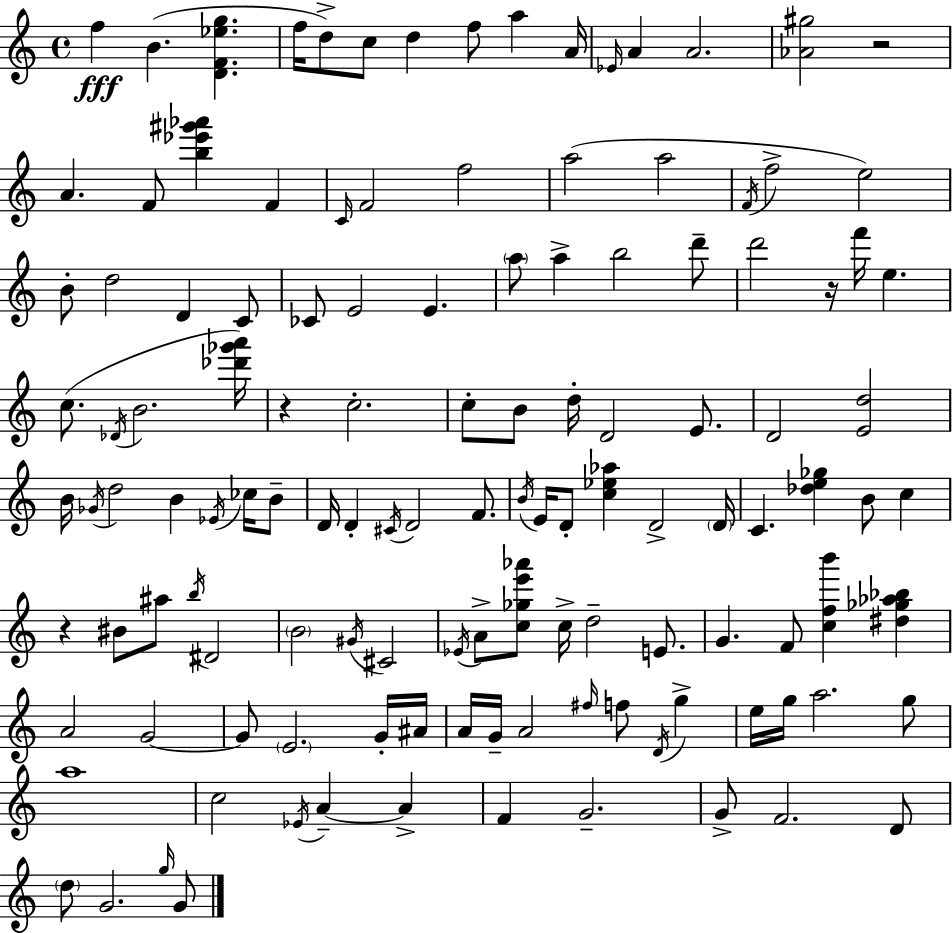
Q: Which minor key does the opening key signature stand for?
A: A minor